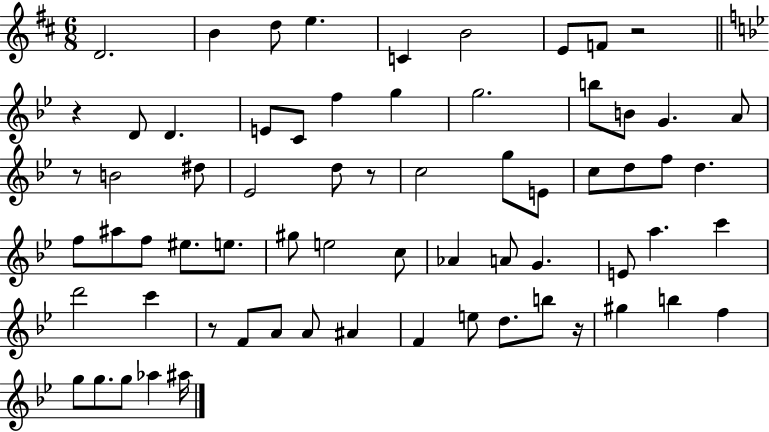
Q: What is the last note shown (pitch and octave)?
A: A#5